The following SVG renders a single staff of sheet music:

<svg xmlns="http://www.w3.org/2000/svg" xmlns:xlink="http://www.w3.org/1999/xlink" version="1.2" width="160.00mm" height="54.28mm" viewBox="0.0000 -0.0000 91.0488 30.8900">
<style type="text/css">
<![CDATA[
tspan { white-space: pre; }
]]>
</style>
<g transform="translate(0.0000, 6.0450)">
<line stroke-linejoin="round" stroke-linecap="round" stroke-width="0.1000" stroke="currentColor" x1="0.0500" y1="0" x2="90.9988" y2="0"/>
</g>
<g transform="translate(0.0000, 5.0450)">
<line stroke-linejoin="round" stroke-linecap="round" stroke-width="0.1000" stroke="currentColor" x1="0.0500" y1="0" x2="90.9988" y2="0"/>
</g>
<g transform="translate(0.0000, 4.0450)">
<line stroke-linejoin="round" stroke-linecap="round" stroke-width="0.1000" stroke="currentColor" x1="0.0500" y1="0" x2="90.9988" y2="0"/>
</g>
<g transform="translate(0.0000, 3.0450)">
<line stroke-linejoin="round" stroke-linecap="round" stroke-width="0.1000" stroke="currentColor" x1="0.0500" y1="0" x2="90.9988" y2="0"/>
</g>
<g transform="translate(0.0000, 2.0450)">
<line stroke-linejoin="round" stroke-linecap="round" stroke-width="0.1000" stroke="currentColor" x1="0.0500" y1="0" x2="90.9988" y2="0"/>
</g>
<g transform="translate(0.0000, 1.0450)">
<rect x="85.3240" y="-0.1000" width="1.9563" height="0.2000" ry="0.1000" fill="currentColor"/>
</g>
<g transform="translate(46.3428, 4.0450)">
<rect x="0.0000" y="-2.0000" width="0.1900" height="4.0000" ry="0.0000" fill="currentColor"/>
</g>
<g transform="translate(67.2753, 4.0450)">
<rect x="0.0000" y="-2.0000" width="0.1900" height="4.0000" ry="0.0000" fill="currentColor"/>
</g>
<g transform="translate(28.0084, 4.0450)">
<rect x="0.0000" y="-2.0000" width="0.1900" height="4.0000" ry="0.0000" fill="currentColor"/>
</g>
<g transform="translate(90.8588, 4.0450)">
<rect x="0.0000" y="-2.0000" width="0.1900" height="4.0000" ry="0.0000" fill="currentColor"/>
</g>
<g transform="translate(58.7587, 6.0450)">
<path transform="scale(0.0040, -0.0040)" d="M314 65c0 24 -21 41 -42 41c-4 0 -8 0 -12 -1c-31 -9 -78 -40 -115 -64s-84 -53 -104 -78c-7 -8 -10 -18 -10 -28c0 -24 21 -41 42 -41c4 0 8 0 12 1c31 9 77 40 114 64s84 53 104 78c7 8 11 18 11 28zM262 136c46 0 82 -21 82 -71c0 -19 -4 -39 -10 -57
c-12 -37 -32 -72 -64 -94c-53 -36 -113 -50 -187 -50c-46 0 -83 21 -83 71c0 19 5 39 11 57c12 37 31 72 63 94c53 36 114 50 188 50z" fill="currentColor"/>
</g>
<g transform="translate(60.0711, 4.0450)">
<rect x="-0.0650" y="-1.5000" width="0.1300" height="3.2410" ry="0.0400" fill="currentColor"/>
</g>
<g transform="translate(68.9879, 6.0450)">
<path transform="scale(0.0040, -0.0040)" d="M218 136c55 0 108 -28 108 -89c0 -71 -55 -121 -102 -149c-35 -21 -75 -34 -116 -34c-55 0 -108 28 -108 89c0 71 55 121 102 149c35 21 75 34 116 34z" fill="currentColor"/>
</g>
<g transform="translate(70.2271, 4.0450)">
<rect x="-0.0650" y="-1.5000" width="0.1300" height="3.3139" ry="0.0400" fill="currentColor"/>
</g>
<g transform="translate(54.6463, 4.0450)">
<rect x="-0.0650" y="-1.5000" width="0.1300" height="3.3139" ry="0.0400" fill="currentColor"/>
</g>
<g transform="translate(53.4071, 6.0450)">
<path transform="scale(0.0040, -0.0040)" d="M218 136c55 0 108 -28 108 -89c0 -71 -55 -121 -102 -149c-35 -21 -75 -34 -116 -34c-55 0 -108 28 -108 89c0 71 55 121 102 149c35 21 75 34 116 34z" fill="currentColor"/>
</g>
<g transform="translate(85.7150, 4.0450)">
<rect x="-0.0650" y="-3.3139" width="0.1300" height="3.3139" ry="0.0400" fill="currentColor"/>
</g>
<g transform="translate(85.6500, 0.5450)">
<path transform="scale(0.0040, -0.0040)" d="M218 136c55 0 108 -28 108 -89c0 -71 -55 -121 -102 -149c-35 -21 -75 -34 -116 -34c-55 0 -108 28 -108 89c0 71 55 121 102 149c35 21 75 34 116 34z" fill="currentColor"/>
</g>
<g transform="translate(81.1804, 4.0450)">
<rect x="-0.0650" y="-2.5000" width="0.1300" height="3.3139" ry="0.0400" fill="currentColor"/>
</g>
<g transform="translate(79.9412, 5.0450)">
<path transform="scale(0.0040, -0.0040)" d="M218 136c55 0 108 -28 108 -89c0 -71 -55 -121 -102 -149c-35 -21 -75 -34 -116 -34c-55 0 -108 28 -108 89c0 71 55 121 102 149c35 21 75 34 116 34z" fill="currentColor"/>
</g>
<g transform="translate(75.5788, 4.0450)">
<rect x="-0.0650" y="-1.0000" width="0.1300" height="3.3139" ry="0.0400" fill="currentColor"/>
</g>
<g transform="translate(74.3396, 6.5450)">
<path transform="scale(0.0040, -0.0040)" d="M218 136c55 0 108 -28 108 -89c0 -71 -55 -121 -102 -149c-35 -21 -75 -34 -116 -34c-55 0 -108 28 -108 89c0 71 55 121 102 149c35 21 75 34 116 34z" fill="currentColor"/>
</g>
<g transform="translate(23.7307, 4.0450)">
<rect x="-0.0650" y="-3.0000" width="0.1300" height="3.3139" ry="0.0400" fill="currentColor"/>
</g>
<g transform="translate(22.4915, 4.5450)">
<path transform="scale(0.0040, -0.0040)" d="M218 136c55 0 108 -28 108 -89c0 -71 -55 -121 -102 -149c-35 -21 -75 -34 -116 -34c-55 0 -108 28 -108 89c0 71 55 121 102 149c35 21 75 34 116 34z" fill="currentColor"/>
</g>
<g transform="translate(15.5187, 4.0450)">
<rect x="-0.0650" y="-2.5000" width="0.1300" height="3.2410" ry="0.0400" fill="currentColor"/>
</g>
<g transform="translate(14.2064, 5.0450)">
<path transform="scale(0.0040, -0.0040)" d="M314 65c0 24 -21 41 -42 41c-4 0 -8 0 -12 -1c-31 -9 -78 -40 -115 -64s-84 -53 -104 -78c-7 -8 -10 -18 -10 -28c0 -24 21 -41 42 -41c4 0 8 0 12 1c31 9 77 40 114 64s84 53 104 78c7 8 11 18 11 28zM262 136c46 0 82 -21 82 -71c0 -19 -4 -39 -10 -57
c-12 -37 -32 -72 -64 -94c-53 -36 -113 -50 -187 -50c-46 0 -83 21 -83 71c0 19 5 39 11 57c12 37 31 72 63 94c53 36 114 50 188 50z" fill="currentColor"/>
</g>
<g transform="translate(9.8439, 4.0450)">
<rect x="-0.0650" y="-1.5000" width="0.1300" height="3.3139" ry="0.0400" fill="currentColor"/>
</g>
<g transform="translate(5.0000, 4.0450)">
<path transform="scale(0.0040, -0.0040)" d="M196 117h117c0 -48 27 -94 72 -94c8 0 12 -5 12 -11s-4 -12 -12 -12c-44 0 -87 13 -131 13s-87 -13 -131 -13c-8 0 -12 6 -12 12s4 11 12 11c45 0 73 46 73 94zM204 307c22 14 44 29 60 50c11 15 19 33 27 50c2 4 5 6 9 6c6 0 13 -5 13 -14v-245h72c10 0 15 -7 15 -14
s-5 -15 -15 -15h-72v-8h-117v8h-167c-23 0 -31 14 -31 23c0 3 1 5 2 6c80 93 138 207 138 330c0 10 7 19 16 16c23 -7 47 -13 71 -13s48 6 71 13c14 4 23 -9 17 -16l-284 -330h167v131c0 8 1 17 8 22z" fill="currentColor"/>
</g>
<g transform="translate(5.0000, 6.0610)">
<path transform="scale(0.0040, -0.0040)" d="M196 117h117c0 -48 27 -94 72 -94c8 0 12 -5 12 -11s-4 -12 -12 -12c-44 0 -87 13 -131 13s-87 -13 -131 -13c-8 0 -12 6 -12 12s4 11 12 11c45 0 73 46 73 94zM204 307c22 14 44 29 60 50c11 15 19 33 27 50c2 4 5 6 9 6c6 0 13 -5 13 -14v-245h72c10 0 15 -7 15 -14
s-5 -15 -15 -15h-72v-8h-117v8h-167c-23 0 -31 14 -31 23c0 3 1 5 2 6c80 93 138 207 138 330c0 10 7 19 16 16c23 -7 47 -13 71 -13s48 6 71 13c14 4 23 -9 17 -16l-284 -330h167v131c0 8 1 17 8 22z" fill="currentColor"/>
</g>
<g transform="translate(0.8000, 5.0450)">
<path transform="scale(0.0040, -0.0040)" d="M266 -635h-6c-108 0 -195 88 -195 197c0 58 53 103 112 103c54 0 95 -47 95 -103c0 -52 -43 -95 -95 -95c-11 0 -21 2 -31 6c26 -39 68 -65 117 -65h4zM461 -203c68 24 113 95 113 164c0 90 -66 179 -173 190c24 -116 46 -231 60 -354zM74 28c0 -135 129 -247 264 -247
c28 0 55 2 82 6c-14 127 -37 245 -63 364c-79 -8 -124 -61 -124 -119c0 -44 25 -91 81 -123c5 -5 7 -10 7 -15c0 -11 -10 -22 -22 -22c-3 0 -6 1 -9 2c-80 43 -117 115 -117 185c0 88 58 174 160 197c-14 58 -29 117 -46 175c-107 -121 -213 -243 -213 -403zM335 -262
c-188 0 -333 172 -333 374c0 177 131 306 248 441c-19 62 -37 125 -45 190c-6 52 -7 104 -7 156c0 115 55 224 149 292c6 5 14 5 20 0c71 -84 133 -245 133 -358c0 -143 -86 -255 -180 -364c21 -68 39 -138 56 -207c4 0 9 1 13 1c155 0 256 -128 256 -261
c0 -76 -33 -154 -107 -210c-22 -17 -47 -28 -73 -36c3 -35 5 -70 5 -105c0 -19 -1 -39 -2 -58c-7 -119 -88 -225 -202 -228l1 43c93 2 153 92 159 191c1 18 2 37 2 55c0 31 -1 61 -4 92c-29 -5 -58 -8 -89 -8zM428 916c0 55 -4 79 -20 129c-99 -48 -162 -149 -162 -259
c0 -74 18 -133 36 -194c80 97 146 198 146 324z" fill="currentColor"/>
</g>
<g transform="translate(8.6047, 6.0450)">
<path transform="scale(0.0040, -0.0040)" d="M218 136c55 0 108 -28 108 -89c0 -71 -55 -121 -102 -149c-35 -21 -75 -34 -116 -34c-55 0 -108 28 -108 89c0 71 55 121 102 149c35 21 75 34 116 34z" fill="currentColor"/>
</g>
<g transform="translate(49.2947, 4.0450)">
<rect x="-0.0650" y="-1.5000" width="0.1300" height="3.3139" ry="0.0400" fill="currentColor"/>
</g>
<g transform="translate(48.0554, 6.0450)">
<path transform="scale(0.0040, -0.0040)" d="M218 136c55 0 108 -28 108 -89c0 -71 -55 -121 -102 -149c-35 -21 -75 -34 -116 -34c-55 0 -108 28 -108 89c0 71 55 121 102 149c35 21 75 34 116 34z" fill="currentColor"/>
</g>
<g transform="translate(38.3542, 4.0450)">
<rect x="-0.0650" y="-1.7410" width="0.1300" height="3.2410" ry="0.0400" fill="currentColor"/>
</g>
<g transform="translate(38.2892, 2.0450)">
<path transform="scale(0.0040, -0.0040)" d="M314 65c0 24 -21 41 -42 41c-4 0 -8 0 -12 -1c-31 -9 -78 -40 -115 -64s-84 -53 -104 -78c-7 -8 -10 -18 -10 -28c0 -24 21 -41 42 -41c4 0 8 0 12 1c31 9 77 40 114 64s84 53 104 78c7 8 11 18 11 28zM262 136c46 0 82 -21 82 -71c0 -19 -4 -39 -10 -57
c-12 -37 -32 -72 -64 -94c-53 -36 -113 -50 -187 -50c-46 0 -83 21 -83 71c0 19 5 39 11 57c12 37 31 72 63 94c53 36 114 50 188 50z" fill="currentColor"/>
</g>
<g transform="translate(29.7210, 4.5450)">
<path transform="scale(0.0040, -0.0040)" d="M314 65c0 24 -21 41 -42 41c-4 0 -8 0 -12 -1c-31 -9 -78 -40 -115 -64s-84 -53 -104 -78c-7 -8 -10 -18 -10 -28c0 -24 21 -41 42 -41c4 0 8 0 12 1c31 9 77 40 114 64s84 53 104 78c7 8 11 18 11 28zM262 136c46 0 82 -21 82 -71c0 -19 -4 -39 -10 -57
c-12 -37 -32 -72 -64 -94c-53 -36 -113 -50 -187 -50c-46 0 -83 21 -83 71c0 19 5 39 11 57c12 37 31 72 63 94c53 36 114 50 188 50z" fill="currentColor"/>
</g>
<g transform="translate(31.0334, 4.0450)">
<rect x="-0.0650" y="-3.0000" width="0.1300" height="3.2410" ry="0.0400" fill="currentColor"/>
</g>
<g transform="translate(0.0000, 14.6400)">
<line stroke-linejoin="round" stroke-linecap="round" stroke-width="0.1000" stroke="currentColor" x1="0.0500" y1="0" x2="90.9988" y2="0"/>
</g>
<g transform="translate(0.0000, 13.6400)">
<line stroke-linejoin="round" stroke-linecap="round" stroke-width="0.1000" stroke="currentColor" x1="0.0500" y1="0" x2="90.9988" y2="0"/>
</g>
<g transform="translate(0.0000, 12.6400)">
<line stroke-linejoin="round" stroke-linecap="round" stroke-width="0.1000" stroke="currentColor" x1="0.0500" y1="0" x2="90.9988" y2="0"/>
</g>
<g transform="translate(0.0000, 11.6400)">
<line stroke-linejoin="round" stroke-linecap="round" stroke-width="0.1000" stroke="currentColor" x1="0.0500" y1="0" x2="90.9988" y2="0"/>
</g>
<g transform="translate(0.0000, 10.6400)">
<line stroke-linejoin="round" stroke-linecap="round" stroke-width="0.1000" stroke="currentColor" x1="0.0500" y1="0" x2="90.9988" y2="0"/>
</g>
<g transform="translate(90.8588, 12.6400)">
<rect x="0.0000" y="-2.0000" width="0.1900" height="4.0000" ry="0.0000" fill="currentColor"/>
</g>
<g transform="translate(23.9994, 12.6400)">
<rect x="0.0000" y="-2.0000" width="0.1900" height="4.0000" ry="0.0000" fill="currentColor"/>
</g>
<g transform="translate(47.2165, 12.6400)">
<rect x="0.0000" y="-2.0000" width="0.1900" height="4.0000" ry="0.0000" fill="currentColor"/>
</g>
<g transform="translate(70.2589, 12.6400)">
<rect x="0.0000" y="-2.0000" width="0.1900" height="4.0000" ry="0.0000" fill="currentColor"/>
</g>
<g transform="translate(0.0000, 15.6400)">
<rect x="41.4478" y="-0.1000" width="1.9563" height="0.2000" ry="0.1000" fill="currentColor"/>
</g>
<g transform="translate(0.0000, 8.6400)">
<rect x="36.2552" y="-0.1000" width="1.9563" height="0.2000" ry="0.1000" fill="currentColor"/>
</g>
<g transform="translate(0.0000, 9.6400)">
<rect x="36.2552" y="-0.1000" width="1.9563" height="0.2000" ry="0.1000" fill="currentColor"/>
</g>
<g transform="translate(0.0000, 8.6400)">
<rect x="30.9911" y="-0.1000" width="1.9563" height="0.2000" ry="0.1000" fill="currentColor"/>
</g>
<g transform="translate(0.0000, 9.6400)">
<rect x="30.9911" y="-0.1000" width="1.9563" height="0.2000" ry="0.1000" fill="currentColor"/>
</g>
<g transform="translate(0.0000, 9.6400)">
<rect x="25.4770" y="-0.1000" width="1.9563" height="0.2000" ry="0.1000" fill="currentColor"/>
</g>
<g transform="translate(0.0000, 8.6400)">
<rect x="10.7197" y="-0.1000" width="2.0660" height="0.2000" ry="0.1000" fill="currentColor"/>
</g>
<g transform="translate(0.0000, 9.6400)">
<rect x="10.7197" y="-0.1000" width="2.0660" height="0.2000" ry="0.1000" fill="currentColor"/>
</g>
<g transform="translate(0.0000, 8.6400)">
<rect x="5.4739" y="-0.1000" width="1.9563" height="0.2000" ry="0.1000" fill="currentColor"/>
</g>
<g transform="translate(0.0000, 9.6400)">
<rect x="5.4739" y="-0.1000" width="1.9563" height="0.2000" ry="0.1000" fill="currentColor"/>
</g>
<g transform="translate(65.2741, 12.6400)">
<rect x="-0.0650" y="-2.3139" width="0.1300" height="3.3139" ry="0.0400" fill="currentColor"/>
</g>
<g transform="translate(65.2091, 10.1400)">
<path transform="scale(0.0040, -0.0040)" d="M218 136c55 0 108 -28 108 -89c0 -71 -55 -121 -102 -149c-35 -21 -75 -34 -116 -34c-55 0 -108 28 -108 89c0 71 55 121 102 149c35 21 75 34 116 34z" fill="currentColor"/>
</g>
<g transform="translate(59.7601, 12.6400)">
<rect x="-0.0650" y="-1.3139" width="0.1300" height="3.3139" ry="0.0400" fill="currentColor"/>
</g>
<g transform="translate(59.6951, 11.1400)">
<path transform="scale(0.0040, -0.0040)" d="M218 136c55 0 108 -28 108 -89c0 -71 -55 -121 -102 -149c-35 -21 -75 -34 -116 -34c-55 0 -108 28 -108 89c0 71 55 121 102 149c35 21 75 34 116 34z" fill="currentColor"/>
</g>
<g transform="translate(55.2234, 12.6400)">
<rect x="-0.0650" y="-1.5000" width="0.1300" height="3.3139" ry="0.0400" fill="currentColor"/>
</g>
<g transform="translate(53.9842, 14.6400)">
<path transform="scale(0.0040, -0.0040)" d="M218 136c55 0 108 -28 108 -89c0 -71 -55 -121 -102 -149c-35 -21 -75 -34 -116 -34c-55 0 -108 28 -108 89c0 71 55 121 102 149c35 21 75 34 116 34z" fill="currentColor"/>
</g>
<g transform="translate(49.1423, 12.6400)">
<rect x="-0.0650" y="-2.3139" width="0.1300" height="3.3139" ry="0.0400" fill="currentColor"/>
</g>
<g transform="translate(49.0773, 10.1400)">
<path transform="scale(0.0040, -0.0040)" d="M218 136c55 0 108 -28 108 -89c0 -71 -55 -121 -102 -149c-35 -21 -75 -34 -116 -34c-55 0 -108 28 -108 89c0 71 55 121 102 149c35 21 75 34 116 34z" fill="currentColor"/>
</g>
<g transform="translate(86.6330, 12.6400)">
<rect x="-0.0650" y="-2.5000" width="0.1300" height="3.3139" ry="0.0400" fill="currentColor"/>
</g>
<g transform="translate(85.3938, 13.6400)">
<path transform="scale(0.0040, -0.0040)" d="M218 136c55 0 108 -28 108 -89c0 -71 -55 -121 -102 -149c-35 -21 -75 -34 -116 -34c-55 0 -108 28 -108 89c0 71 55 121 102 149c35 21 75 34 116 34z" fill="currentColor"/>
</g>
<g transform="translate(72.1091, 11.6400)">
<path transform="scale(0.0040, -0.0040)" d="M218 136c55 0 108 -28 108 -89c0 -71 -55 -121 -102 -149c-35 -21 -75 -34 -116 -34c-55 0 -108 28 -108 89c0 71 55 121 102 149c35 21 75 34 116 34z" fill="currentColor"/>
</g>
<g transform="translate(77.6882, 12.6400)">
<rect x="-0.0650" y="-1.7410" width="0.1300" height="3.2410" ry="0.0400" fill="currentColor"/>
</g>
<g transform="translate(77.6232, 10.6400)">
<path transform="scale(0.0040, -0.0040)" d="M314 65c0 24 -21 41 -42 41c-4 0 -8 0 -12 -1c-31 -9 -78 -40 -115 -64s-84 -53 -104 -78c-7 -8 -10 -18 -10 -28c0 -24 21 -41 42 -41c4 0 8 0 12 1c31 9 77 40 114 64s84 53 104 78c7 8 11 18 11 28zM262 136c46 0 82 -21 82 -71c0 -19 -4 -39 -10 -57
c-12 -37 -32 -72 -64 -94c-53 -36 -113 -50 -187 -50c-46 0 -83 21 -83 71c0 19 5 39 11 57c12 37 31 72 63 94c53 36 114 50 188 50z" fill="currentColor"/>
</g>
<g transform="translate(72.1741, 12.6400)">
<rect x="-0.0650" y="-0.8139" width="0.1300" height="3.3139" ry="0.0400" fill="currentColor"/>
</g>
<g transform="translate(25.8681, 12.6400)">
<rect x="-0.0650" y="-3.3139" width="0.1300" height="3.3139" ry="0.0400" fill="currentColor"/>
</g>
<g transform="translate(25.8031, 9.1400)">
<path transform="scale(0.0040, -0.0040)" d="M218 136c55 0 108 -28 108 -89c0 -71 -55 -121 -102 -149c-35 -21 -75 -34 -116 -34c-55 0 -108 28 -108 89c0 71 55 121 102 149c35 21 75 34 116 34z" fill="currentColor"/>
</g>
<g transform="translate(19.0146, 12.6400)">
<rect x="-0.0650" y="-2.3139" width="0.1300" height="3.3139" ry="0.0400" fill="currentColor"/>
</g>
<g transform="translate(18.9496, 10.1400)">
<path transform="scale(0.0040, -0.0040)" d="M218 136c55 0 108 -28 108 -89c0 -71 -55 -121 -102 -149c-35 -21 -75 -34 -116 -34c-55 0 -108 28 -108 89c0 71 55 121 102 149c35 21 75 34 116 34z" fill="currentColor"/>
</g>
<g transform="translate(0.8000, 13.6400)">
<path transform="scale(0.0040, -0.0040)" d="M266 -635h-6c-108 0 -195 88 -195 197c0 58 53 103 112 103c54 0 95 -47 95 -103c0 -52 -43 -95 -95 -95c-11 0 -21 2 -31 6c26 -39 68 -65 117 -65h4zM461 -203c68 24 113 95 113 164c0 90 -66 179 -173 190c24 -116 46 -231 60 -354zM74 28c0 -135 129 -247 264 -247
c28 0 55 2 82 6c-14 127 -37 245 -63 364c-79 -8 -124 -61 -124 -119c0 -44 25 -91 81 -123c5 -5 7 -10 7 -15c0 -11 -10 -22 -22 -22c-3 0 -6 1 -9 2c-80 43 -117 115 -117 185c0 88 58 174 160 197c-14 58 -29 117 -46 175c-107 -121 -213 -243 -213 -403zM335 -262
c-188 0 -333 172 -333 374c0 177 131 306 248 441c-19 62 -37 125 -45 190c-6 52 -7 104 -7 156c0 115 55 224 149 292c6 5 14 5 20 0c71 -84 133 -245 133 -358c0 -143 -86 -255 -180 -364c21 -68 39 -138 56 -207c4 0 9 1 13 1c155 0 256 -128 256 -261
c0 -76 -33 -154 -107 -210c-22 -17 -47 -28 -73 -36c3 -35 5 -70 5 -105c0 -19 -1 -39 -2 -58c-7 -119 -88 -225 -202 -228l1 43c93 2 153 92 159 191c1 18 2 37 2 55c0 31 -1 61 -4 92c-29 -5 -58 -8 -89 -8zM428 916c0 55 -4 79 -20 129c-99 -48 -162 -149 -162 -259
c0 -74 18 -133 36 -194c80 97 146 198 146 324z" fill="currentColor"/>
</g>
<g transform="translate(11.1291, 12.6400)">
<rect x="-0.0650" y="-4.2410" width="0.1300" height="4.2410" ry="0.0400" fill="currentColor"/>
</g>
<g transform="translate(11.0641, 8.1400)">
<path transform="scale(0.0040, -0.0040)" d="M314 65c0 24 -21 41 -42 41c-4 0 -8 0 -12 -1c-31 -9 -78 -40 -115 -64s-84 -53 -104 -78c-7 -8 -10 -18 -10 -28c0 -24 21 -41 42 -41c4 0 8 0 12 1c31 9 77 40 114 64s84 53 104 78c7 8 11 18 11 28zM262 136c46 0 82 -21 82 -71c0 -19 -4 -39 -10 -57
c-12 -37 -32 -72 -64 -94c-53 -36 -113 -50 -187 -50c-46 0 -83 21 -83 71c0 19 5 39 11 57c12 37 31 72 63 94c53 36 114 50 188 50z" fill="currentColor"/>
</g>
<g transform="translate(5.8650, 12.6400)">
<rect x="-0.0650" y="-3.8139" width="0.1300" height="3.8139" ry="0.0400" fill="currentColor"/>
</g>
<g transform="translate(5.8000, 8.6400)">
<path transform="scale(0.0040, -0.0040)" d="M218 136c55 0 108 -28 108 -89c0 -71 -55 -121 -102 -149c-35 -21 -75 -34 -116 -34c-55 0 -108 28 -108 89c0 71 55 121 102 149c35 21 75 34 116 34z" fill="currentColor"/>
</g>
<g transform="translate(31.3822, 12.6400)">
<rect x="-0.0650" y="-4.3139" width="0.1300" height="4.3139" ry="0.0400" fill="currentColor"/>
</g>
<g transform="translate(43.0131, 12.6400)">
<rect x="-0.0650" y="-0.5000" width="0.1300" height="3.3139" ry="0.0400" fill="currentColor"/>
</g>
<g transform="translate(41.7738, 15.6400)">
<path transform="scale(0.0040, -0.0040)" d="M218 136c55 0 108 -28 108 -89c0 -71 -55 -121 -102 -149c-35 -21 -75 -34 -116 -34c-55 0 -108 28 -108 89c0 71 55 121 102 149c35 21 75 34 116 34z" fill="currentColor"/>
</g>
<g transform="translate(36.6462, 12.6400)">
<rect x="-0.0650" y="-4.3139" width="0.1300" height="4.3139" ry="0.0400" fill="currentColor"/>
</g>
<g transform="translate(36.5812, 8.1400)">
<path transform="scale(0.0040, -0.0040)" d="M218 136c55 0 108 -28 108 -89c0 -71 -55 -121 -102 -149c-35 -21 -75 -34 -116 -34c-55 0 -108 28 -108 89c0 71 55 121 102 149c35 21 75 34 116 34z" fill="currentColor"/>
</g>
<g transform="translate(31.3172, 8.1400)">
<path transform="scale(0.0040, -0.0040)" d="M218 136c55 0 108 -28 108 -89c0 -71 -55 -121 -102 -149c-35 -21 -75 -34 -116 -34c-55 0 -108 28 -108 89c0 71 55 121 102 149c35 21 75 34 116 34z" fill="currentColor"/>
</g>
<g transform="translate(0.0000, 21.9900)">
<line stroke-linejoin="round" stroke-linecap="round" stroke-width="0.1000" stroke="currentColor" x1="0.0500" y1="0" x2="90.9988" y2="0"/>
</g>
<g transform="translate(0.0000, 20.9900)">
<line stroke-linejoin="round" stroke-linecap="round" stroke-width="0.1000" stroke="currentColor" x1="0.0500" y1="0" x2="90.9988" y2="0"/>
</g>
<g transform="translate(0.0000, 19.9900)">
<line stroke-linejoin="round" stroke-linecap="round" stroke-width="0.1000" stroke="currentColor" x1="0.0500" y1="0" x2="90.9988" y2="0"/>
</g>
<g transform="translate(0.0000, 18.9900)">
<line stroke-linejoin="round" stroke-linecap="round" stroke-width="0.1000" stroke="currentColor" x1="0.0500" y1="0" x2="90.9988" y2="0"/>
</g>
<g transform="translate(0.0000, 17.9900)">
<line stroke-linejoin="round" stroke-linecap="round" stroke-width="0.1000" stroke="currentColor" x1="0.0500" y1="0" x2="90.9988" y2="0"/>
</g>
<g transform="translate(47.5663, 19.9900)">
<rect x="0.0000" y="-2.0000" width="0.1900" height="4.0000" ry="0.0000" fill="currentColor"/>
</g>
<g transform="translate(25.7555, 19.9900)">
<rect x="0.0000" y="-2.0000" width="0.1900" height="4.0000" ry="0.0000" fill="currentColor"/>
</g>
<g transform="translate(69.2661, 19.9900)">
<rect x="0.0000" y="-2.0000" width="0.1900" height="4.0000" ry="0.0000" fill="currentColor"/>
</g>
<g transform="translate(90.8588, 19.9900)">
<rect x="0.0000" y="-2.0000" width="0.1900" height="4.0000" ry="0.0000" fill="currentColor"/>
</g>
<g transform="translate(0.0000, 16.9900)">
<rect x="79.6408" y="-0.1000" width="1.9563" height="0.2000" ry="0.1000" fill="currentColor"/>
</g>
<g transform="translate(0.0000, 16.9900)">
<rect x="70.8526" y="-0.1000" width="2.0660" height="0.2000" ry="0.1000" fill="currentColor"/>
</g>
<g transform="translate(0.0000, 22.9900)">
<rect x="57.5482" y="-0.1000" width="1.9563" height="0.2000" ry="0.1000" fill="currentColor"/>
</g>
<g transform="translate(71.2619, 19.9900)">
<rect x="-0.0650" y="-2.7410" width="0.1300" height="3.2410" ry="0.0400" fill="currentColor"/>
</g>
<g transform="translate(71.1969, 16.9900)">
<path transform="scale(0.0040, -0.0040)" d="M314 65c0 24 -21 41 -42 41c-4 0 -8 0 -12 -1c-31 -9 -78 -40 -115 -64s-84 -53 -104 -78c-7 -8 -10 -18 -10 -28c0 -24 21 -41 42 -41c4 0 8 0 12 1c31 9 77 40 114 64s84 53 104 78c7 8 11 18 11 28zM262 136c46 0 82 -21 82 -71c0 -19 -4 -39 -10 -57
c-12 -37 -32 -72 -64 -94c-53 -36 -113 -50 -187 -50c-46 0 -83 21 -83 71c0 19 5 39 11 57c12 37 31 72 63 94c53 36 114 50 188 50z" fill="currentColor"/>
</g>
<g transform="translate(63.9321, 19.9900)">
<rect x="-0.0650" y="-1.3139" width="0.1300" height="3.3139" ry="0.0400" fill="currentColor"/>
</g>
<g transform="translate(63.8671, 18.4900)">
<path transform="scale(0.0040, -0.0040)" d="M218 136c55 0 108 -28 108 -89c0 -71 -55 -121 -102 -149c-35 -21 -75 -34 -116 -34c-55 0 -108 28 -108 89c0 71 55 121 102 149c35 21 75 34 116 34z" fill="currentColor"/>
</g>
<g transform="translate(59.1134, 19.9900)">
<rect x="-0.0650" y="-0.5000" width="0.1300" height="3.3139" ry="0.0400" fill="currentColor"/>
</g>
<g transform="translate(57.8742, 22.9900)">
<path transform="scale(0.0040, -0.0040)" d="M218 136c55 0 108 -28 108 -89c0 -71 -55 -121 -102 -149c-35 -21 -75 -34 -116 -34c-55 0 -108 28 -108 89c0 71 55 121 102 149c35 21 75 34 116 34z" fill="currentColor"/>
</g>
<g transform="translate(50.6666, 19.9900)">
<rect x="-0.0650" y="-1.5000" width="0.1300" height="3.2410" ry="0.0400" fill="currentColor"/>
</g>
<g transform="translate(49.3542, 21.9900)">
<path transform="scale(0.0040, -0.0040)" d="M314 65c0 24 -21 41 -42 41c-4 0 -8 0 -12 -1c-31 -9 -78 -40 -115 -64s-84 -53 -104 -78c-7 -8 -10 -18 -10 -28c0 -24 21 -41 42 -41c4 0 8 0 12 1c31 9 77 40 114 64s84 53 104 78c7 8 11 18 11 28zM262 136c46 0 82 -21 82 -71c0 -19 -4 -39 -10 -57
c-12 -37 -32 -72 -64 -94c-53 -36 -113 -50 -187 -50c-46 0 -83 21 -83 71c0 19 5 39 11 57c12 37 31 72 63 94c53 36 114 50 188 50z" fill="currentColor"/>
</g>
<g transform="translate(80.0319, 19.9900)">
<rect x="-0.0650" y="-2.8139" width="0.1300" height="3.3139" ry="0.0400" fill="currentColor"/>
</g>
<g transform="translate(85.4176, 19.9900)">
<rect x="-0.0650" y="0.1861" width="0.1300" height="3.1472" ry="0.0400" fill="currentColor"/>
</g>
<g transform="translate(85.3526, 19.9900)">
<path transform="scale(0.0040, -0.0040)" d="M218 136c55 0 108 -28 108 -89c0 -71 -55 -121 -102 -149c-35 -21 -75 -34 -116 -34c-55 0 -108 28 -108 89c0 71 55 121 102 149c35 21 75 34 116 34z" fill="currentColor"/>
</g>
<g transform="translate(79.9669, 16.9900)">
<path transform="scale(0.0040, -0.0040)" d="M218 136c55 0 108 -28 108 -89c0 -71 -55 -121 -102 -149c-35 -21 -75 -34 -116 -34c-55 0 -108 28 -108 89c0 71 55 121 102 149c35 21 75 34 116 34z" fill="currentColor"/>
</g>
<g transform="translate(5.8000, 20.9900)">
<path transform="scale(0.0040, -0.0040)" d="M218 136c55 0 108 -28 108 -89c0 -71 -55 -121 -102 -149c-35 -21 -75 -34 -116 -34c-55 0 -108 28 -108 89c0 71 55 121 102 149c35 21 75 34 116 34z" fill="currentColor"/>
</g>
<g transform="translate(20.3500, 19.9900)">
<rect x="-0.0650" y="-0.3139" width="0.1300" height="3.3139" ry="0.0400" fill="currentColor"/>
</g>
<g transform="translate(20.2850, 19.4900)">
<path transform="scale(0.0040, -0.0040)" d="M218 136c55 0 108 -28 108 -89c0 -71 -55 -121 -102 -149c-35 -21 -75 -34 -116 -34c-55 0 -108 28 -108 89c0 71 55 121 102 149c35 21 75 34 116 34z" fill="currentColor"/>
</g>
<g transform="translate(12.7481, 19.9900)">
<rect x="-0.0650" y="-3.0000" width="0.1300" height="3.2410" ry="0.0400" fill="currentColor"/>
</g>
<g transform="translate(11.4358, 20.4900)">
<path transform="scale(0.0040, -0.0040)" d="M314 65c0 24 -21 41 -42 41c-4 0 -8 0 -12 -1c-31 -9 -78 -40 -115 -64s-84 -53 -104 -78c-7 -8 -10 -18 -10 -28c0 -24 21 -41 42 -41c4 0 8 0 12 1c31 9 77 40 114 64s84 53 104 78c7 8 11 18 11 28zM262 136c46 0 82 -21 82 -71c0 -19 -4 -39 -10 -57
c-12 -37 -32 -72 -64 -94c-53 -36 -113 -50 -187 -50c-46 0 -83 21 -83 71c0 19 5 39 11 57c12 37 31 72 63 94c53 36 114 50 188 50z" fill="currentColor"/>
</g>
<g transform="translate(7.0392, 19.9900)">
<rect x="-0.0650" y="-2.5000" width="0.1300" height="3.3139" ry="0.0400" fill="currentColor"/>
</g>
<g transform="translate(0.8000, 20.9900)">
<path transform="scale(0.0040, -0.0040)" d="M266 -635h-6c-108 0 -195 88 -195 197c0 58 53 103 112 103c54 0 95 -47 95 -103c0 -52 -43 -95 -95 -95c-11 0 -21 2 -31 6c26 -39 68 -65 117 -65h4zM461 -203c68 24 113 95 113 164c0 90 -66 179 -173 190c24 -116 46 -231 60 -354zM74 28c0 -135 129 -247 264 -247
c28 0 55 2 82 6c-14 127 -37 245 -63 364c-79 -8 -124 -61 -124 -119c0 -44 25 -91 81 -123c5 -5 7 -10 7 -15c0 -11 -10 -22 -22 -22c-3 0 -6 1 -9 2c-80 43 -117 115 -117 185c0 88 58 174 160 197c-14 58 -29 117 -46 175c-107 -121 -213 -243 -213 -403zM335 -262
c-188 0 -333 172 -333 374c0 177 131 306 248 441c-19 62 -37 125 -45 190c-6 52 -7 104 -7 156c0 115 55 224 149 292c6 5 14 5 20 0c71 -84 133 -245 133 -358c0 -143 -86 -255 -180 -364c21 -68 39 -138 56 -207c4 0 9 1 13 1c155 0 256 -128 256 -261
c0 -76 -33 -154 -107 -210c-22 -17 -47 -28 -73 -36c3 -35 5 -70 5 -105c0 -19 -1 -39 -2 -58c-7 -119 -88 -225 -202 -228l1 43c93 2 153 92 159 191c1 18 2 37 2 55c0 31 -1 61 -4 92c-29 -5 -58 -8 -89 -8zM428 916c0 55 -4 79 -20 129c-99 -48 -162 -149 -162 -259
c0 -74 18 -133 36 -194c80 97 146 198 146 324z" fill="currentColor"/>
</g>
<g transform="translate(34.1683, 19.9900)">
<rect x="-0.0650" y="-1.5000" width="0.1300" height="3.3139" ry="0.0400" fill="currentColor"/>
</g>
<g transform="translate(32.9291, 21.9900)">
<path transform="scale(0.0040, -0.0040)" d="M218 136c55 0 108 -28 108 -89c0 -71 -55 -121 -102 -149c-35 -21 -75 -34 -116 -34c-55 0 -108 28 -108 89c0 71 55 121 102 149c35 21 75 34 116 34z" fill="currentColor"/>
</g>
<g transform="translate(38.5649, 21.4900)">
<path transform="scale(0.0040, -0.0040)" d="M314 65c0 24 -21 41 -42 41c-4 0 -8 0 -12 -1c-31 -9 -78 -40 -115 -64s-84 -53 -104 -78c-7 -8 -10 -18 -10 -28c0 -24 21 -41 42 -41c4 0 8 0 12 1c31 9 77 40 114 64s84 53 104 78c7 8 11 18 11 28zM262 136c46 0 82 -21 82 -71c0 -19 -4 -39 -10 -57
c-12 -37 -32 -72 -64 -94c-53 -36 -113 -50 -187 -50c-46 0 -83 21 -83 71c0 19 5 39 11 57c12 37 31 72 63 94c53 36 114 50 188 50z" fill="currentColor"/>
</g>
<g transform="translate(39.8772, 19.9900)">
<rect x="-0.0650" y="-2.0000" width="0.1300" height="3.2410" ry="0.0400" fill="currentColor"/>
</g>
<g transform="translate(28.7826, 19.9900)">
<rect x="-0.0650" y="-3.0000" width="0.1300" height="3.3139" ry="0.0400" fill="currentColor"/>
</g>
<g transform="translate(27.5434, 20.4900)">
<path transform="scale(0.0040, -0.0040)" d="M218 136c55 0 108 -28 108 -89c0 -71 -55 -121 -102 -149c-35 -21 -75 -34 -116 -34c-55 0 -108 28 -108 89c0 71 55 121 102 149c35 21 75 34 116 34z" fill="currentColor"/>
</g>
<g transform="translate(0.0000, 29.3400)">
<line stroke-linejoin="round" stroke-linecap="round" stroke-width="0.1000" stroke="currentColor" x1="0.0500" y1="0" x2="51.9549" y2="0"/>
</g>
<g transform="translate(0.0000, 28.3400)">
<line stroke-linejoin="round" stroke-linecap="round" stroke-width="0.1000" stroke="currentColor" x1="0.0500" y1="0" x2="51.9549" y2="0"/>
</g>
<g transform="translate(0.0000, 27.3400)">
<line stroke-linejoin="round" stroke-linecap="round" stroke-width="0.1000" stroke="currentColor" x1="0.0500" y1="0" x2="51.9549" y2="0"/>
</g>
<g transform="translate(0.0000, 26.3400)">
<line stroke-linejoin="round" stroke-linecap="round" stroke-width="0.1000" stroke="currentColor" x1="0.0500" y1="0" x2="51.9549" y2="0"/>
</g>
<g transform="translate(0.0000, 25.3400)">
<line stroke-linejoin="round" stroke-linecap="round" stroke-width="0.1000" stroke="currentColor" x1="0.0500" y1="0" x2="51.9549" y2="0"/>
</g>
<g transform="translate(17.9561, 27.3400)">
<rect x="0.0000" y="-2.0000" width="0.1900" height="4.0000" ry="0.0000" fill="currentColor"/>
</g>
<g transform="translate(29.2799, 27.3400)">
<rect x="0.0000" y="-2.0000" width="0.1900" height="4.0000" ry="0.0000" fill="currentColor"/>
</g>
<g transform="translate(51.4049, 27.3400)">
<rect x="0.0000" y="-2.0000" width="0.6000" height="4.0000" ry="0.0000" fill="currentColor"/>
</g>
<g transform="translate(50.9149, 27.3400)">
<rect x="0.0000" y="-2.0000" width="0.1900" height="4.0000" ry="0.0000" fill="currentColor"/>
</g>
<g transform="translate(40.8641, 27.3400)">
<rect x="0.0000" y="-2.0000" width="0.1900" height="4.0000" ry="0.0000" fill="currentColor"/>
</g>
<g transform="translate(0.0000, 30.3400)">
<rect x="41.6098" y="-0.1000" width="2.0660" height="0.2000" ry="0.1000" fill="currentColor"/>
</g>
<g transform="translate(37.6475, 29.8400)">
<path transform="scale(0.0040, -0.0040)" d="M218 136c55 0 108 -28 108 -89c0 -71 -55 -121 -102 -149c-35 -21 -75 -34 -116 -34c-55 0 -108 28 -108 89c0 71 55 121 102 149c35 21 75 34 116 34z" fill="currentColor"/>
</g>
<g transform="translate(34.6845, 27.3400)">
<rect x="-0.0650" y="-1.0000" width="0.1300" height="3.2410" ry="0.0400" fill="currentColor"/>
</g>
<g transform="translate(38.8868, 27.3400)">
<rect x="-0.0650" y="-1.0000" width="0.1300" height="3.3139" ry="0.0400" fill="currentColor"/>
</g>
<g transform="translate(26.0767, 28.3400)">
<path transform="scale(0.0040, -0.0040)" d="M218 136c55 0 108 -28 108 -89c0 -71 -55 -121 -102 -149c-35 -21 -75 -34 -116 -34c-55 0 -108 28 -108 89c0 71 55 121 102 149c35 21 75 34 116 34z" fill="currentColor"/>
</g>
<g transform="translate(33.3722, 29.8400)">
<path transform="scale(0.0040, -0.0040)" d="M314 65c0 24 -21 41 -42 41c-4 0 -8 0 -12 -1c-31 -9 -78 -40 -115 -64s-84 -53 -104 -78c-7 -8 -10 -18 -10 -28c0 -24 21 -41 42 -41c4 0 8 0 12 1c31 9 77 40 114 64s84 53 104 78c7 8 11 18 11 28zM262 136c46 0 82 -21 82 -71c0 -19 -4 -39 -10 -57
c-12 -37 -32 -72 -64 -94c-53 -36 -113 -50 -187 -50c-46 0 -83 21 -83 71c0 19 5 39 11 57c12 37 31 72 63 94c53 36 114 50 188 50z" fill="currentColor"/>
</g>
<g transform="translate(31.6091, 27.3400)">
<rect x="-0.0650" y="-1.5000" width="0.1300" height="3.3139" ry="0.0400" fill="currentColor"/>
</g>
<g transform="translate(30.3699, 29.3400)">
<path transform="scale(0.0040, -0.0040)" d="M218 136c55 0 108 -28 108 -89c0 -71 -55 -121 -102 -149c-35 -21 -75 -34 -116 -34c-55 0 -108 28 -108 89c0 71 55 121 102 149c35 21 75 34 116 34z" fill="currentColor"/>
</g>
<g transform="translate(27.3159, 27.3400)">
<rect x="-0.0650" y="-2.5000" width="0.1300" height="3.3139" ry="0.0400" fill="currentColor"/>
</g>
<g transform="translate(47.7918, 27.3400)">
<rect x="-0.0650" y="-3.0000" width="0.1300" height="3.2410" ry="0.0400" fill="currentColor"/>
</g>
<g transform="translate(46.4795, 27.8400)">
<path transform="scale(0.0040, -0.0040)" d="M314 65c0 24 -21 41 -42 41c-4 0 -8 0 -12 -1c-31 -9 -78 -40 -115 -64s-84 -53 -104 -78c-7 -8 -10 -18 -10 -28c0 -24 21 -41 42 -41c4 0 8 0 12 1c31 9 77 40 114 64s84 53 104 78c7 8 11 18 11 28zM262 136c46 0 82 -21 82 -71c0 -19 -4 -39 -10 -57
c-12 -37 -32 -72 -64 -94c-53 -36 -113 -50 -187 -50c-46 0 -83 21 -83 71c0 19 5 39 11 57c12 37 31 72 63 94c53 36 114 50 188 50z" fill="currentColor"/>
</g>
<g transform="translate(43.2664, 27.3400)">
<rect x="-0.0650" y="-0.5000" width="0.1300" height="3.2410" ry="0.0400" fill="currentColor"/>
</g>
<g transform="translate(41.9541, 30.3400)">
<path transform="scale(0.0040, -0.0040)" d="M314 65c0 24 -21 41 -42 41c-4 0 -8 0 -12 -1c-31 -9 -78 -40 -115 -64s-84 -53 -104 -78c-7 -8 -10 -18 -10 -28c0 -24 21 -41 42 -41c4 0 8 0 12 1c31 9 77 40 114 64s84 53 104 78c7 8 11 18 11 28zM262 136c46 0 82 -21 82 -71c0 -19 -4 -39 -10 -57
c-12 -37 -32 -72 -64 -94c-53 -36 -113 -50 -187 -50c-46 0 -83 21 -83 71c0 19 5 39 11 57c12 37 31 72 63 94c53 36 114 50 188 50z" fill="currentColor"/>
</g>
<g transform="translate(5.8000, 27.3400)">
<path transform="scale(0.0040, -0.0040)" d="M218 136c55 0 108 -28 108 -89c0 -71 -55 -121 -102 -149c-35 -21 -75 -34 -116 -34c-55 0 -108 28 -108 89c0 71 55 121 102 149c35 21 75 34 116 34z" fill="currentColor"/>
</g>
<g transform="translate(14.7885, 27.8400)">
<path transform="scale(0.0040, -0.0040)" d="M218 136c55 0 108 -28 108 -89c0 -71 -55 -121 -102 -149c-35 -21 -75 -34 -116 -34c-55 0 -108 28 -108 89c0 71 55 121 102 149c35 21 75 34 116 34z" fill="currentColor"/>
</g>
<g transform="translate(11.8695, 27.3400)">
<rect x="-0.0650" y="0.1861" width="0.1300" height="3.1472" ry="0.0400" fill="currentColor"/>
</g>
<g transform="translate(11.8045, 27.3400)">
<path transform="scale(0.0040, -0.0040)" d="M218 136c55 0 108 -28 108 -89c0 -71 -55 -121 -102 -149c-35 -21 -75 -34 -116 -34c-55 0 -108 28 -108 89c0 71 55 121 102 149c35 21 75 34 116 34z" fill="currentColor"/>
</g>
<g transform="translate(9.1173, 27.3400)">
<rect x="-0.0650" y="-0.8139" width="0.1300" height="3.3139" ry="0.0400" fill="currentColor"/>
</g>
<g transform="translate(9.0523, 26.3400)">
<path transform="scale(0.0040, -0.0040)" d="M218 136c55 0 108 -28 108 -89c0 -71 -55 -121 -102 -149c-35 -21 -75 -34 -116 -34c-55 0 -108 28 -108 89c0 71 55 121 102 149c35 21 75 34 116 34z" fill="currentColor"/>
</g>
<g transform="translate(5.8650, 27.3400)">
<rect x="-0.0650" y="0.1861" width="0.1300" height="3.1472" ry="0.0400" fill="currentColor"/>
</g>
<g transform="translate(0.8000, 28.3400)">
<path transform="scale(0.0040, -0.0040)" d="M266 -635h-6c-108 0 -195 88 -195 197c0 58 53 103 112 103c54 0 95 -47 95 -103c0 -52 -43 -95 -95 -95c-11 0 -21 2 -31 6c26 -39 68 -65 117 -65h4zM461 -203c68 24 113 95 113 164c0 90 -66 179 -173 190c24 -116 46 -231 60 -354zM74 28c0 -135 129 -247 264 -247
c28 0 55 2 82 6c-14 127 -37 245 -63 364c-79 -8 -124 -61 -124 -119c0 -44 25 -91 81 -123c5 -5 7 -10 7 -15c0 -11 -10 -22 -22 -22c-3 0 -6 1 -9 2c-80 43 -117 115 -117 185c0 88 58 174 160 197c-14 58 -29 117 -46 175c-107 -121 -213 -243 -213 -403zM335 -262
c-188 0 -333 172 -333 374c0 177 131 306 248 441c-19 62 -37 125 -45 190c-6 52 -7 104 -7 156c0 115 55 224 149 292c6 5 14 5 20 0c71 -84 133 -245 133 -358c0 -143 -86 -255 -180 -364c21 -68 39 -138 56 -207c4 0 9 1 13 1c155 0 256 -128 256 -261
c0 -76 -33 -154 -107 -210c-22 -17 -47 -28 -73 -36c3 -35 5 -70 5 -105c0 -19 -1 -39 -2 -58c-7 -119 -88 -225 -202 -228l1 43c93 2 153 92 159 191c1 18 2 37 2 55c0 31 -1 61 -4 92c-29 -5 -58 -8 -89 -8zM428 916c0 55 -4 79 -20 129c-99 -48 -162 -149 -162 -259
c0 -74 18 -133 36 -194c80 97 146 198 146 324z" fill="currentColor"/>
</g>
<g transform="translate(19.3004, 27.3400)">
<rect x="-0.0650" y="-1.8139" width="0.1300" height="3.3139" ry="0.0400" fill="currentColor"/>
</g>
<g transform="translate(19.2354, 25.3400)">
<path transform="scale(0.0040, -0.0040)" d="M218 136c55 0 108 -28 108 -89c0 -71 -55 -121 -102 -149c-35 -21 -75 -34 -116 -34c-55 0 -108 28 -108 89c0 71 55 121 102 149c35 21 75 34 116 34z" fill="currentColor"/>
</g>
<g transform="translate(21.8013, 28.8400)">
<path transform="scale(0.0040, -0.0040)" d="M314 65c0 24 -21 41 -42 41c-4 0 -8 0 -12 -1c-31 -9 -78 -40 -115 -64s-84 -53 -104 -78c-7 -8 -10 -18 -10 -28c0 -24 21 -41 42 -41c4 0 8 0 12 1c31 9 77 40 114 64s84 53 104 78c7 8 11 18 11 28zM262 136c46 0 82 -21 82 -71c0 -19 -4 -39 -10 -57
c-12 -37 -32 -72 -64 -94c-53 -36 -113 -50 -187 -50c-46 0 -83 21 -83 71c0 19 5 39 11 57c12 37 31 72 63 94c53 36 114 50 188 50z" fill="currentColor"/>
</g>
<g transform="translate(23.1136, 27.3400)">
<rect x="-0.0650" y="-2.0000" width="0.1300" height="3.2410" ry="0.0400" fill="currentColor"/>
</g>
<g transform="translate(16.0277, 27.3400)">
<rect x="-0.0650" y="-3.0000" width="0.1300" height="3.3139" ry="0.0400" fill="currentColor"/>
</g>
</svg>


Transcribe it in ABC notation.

X:1
T:
M:4/4
L:1/8
K:C
E2 G4 A2 | A4 f4 | E2 E2 E4 | E2 D2 G2 b2 |
c'2 d'4 g2 | b2 d'2 d'2 C2 | g2 E2 e2 g2 | d2 f4 G2 |
G2 A4 c2 | A2 E2 F4 | E4 C2 e2 | a4 a2 B2 |
B2 d2 B2 A2 | f2 F4 G2 | E2 D4 D2 | C4 A4 |]